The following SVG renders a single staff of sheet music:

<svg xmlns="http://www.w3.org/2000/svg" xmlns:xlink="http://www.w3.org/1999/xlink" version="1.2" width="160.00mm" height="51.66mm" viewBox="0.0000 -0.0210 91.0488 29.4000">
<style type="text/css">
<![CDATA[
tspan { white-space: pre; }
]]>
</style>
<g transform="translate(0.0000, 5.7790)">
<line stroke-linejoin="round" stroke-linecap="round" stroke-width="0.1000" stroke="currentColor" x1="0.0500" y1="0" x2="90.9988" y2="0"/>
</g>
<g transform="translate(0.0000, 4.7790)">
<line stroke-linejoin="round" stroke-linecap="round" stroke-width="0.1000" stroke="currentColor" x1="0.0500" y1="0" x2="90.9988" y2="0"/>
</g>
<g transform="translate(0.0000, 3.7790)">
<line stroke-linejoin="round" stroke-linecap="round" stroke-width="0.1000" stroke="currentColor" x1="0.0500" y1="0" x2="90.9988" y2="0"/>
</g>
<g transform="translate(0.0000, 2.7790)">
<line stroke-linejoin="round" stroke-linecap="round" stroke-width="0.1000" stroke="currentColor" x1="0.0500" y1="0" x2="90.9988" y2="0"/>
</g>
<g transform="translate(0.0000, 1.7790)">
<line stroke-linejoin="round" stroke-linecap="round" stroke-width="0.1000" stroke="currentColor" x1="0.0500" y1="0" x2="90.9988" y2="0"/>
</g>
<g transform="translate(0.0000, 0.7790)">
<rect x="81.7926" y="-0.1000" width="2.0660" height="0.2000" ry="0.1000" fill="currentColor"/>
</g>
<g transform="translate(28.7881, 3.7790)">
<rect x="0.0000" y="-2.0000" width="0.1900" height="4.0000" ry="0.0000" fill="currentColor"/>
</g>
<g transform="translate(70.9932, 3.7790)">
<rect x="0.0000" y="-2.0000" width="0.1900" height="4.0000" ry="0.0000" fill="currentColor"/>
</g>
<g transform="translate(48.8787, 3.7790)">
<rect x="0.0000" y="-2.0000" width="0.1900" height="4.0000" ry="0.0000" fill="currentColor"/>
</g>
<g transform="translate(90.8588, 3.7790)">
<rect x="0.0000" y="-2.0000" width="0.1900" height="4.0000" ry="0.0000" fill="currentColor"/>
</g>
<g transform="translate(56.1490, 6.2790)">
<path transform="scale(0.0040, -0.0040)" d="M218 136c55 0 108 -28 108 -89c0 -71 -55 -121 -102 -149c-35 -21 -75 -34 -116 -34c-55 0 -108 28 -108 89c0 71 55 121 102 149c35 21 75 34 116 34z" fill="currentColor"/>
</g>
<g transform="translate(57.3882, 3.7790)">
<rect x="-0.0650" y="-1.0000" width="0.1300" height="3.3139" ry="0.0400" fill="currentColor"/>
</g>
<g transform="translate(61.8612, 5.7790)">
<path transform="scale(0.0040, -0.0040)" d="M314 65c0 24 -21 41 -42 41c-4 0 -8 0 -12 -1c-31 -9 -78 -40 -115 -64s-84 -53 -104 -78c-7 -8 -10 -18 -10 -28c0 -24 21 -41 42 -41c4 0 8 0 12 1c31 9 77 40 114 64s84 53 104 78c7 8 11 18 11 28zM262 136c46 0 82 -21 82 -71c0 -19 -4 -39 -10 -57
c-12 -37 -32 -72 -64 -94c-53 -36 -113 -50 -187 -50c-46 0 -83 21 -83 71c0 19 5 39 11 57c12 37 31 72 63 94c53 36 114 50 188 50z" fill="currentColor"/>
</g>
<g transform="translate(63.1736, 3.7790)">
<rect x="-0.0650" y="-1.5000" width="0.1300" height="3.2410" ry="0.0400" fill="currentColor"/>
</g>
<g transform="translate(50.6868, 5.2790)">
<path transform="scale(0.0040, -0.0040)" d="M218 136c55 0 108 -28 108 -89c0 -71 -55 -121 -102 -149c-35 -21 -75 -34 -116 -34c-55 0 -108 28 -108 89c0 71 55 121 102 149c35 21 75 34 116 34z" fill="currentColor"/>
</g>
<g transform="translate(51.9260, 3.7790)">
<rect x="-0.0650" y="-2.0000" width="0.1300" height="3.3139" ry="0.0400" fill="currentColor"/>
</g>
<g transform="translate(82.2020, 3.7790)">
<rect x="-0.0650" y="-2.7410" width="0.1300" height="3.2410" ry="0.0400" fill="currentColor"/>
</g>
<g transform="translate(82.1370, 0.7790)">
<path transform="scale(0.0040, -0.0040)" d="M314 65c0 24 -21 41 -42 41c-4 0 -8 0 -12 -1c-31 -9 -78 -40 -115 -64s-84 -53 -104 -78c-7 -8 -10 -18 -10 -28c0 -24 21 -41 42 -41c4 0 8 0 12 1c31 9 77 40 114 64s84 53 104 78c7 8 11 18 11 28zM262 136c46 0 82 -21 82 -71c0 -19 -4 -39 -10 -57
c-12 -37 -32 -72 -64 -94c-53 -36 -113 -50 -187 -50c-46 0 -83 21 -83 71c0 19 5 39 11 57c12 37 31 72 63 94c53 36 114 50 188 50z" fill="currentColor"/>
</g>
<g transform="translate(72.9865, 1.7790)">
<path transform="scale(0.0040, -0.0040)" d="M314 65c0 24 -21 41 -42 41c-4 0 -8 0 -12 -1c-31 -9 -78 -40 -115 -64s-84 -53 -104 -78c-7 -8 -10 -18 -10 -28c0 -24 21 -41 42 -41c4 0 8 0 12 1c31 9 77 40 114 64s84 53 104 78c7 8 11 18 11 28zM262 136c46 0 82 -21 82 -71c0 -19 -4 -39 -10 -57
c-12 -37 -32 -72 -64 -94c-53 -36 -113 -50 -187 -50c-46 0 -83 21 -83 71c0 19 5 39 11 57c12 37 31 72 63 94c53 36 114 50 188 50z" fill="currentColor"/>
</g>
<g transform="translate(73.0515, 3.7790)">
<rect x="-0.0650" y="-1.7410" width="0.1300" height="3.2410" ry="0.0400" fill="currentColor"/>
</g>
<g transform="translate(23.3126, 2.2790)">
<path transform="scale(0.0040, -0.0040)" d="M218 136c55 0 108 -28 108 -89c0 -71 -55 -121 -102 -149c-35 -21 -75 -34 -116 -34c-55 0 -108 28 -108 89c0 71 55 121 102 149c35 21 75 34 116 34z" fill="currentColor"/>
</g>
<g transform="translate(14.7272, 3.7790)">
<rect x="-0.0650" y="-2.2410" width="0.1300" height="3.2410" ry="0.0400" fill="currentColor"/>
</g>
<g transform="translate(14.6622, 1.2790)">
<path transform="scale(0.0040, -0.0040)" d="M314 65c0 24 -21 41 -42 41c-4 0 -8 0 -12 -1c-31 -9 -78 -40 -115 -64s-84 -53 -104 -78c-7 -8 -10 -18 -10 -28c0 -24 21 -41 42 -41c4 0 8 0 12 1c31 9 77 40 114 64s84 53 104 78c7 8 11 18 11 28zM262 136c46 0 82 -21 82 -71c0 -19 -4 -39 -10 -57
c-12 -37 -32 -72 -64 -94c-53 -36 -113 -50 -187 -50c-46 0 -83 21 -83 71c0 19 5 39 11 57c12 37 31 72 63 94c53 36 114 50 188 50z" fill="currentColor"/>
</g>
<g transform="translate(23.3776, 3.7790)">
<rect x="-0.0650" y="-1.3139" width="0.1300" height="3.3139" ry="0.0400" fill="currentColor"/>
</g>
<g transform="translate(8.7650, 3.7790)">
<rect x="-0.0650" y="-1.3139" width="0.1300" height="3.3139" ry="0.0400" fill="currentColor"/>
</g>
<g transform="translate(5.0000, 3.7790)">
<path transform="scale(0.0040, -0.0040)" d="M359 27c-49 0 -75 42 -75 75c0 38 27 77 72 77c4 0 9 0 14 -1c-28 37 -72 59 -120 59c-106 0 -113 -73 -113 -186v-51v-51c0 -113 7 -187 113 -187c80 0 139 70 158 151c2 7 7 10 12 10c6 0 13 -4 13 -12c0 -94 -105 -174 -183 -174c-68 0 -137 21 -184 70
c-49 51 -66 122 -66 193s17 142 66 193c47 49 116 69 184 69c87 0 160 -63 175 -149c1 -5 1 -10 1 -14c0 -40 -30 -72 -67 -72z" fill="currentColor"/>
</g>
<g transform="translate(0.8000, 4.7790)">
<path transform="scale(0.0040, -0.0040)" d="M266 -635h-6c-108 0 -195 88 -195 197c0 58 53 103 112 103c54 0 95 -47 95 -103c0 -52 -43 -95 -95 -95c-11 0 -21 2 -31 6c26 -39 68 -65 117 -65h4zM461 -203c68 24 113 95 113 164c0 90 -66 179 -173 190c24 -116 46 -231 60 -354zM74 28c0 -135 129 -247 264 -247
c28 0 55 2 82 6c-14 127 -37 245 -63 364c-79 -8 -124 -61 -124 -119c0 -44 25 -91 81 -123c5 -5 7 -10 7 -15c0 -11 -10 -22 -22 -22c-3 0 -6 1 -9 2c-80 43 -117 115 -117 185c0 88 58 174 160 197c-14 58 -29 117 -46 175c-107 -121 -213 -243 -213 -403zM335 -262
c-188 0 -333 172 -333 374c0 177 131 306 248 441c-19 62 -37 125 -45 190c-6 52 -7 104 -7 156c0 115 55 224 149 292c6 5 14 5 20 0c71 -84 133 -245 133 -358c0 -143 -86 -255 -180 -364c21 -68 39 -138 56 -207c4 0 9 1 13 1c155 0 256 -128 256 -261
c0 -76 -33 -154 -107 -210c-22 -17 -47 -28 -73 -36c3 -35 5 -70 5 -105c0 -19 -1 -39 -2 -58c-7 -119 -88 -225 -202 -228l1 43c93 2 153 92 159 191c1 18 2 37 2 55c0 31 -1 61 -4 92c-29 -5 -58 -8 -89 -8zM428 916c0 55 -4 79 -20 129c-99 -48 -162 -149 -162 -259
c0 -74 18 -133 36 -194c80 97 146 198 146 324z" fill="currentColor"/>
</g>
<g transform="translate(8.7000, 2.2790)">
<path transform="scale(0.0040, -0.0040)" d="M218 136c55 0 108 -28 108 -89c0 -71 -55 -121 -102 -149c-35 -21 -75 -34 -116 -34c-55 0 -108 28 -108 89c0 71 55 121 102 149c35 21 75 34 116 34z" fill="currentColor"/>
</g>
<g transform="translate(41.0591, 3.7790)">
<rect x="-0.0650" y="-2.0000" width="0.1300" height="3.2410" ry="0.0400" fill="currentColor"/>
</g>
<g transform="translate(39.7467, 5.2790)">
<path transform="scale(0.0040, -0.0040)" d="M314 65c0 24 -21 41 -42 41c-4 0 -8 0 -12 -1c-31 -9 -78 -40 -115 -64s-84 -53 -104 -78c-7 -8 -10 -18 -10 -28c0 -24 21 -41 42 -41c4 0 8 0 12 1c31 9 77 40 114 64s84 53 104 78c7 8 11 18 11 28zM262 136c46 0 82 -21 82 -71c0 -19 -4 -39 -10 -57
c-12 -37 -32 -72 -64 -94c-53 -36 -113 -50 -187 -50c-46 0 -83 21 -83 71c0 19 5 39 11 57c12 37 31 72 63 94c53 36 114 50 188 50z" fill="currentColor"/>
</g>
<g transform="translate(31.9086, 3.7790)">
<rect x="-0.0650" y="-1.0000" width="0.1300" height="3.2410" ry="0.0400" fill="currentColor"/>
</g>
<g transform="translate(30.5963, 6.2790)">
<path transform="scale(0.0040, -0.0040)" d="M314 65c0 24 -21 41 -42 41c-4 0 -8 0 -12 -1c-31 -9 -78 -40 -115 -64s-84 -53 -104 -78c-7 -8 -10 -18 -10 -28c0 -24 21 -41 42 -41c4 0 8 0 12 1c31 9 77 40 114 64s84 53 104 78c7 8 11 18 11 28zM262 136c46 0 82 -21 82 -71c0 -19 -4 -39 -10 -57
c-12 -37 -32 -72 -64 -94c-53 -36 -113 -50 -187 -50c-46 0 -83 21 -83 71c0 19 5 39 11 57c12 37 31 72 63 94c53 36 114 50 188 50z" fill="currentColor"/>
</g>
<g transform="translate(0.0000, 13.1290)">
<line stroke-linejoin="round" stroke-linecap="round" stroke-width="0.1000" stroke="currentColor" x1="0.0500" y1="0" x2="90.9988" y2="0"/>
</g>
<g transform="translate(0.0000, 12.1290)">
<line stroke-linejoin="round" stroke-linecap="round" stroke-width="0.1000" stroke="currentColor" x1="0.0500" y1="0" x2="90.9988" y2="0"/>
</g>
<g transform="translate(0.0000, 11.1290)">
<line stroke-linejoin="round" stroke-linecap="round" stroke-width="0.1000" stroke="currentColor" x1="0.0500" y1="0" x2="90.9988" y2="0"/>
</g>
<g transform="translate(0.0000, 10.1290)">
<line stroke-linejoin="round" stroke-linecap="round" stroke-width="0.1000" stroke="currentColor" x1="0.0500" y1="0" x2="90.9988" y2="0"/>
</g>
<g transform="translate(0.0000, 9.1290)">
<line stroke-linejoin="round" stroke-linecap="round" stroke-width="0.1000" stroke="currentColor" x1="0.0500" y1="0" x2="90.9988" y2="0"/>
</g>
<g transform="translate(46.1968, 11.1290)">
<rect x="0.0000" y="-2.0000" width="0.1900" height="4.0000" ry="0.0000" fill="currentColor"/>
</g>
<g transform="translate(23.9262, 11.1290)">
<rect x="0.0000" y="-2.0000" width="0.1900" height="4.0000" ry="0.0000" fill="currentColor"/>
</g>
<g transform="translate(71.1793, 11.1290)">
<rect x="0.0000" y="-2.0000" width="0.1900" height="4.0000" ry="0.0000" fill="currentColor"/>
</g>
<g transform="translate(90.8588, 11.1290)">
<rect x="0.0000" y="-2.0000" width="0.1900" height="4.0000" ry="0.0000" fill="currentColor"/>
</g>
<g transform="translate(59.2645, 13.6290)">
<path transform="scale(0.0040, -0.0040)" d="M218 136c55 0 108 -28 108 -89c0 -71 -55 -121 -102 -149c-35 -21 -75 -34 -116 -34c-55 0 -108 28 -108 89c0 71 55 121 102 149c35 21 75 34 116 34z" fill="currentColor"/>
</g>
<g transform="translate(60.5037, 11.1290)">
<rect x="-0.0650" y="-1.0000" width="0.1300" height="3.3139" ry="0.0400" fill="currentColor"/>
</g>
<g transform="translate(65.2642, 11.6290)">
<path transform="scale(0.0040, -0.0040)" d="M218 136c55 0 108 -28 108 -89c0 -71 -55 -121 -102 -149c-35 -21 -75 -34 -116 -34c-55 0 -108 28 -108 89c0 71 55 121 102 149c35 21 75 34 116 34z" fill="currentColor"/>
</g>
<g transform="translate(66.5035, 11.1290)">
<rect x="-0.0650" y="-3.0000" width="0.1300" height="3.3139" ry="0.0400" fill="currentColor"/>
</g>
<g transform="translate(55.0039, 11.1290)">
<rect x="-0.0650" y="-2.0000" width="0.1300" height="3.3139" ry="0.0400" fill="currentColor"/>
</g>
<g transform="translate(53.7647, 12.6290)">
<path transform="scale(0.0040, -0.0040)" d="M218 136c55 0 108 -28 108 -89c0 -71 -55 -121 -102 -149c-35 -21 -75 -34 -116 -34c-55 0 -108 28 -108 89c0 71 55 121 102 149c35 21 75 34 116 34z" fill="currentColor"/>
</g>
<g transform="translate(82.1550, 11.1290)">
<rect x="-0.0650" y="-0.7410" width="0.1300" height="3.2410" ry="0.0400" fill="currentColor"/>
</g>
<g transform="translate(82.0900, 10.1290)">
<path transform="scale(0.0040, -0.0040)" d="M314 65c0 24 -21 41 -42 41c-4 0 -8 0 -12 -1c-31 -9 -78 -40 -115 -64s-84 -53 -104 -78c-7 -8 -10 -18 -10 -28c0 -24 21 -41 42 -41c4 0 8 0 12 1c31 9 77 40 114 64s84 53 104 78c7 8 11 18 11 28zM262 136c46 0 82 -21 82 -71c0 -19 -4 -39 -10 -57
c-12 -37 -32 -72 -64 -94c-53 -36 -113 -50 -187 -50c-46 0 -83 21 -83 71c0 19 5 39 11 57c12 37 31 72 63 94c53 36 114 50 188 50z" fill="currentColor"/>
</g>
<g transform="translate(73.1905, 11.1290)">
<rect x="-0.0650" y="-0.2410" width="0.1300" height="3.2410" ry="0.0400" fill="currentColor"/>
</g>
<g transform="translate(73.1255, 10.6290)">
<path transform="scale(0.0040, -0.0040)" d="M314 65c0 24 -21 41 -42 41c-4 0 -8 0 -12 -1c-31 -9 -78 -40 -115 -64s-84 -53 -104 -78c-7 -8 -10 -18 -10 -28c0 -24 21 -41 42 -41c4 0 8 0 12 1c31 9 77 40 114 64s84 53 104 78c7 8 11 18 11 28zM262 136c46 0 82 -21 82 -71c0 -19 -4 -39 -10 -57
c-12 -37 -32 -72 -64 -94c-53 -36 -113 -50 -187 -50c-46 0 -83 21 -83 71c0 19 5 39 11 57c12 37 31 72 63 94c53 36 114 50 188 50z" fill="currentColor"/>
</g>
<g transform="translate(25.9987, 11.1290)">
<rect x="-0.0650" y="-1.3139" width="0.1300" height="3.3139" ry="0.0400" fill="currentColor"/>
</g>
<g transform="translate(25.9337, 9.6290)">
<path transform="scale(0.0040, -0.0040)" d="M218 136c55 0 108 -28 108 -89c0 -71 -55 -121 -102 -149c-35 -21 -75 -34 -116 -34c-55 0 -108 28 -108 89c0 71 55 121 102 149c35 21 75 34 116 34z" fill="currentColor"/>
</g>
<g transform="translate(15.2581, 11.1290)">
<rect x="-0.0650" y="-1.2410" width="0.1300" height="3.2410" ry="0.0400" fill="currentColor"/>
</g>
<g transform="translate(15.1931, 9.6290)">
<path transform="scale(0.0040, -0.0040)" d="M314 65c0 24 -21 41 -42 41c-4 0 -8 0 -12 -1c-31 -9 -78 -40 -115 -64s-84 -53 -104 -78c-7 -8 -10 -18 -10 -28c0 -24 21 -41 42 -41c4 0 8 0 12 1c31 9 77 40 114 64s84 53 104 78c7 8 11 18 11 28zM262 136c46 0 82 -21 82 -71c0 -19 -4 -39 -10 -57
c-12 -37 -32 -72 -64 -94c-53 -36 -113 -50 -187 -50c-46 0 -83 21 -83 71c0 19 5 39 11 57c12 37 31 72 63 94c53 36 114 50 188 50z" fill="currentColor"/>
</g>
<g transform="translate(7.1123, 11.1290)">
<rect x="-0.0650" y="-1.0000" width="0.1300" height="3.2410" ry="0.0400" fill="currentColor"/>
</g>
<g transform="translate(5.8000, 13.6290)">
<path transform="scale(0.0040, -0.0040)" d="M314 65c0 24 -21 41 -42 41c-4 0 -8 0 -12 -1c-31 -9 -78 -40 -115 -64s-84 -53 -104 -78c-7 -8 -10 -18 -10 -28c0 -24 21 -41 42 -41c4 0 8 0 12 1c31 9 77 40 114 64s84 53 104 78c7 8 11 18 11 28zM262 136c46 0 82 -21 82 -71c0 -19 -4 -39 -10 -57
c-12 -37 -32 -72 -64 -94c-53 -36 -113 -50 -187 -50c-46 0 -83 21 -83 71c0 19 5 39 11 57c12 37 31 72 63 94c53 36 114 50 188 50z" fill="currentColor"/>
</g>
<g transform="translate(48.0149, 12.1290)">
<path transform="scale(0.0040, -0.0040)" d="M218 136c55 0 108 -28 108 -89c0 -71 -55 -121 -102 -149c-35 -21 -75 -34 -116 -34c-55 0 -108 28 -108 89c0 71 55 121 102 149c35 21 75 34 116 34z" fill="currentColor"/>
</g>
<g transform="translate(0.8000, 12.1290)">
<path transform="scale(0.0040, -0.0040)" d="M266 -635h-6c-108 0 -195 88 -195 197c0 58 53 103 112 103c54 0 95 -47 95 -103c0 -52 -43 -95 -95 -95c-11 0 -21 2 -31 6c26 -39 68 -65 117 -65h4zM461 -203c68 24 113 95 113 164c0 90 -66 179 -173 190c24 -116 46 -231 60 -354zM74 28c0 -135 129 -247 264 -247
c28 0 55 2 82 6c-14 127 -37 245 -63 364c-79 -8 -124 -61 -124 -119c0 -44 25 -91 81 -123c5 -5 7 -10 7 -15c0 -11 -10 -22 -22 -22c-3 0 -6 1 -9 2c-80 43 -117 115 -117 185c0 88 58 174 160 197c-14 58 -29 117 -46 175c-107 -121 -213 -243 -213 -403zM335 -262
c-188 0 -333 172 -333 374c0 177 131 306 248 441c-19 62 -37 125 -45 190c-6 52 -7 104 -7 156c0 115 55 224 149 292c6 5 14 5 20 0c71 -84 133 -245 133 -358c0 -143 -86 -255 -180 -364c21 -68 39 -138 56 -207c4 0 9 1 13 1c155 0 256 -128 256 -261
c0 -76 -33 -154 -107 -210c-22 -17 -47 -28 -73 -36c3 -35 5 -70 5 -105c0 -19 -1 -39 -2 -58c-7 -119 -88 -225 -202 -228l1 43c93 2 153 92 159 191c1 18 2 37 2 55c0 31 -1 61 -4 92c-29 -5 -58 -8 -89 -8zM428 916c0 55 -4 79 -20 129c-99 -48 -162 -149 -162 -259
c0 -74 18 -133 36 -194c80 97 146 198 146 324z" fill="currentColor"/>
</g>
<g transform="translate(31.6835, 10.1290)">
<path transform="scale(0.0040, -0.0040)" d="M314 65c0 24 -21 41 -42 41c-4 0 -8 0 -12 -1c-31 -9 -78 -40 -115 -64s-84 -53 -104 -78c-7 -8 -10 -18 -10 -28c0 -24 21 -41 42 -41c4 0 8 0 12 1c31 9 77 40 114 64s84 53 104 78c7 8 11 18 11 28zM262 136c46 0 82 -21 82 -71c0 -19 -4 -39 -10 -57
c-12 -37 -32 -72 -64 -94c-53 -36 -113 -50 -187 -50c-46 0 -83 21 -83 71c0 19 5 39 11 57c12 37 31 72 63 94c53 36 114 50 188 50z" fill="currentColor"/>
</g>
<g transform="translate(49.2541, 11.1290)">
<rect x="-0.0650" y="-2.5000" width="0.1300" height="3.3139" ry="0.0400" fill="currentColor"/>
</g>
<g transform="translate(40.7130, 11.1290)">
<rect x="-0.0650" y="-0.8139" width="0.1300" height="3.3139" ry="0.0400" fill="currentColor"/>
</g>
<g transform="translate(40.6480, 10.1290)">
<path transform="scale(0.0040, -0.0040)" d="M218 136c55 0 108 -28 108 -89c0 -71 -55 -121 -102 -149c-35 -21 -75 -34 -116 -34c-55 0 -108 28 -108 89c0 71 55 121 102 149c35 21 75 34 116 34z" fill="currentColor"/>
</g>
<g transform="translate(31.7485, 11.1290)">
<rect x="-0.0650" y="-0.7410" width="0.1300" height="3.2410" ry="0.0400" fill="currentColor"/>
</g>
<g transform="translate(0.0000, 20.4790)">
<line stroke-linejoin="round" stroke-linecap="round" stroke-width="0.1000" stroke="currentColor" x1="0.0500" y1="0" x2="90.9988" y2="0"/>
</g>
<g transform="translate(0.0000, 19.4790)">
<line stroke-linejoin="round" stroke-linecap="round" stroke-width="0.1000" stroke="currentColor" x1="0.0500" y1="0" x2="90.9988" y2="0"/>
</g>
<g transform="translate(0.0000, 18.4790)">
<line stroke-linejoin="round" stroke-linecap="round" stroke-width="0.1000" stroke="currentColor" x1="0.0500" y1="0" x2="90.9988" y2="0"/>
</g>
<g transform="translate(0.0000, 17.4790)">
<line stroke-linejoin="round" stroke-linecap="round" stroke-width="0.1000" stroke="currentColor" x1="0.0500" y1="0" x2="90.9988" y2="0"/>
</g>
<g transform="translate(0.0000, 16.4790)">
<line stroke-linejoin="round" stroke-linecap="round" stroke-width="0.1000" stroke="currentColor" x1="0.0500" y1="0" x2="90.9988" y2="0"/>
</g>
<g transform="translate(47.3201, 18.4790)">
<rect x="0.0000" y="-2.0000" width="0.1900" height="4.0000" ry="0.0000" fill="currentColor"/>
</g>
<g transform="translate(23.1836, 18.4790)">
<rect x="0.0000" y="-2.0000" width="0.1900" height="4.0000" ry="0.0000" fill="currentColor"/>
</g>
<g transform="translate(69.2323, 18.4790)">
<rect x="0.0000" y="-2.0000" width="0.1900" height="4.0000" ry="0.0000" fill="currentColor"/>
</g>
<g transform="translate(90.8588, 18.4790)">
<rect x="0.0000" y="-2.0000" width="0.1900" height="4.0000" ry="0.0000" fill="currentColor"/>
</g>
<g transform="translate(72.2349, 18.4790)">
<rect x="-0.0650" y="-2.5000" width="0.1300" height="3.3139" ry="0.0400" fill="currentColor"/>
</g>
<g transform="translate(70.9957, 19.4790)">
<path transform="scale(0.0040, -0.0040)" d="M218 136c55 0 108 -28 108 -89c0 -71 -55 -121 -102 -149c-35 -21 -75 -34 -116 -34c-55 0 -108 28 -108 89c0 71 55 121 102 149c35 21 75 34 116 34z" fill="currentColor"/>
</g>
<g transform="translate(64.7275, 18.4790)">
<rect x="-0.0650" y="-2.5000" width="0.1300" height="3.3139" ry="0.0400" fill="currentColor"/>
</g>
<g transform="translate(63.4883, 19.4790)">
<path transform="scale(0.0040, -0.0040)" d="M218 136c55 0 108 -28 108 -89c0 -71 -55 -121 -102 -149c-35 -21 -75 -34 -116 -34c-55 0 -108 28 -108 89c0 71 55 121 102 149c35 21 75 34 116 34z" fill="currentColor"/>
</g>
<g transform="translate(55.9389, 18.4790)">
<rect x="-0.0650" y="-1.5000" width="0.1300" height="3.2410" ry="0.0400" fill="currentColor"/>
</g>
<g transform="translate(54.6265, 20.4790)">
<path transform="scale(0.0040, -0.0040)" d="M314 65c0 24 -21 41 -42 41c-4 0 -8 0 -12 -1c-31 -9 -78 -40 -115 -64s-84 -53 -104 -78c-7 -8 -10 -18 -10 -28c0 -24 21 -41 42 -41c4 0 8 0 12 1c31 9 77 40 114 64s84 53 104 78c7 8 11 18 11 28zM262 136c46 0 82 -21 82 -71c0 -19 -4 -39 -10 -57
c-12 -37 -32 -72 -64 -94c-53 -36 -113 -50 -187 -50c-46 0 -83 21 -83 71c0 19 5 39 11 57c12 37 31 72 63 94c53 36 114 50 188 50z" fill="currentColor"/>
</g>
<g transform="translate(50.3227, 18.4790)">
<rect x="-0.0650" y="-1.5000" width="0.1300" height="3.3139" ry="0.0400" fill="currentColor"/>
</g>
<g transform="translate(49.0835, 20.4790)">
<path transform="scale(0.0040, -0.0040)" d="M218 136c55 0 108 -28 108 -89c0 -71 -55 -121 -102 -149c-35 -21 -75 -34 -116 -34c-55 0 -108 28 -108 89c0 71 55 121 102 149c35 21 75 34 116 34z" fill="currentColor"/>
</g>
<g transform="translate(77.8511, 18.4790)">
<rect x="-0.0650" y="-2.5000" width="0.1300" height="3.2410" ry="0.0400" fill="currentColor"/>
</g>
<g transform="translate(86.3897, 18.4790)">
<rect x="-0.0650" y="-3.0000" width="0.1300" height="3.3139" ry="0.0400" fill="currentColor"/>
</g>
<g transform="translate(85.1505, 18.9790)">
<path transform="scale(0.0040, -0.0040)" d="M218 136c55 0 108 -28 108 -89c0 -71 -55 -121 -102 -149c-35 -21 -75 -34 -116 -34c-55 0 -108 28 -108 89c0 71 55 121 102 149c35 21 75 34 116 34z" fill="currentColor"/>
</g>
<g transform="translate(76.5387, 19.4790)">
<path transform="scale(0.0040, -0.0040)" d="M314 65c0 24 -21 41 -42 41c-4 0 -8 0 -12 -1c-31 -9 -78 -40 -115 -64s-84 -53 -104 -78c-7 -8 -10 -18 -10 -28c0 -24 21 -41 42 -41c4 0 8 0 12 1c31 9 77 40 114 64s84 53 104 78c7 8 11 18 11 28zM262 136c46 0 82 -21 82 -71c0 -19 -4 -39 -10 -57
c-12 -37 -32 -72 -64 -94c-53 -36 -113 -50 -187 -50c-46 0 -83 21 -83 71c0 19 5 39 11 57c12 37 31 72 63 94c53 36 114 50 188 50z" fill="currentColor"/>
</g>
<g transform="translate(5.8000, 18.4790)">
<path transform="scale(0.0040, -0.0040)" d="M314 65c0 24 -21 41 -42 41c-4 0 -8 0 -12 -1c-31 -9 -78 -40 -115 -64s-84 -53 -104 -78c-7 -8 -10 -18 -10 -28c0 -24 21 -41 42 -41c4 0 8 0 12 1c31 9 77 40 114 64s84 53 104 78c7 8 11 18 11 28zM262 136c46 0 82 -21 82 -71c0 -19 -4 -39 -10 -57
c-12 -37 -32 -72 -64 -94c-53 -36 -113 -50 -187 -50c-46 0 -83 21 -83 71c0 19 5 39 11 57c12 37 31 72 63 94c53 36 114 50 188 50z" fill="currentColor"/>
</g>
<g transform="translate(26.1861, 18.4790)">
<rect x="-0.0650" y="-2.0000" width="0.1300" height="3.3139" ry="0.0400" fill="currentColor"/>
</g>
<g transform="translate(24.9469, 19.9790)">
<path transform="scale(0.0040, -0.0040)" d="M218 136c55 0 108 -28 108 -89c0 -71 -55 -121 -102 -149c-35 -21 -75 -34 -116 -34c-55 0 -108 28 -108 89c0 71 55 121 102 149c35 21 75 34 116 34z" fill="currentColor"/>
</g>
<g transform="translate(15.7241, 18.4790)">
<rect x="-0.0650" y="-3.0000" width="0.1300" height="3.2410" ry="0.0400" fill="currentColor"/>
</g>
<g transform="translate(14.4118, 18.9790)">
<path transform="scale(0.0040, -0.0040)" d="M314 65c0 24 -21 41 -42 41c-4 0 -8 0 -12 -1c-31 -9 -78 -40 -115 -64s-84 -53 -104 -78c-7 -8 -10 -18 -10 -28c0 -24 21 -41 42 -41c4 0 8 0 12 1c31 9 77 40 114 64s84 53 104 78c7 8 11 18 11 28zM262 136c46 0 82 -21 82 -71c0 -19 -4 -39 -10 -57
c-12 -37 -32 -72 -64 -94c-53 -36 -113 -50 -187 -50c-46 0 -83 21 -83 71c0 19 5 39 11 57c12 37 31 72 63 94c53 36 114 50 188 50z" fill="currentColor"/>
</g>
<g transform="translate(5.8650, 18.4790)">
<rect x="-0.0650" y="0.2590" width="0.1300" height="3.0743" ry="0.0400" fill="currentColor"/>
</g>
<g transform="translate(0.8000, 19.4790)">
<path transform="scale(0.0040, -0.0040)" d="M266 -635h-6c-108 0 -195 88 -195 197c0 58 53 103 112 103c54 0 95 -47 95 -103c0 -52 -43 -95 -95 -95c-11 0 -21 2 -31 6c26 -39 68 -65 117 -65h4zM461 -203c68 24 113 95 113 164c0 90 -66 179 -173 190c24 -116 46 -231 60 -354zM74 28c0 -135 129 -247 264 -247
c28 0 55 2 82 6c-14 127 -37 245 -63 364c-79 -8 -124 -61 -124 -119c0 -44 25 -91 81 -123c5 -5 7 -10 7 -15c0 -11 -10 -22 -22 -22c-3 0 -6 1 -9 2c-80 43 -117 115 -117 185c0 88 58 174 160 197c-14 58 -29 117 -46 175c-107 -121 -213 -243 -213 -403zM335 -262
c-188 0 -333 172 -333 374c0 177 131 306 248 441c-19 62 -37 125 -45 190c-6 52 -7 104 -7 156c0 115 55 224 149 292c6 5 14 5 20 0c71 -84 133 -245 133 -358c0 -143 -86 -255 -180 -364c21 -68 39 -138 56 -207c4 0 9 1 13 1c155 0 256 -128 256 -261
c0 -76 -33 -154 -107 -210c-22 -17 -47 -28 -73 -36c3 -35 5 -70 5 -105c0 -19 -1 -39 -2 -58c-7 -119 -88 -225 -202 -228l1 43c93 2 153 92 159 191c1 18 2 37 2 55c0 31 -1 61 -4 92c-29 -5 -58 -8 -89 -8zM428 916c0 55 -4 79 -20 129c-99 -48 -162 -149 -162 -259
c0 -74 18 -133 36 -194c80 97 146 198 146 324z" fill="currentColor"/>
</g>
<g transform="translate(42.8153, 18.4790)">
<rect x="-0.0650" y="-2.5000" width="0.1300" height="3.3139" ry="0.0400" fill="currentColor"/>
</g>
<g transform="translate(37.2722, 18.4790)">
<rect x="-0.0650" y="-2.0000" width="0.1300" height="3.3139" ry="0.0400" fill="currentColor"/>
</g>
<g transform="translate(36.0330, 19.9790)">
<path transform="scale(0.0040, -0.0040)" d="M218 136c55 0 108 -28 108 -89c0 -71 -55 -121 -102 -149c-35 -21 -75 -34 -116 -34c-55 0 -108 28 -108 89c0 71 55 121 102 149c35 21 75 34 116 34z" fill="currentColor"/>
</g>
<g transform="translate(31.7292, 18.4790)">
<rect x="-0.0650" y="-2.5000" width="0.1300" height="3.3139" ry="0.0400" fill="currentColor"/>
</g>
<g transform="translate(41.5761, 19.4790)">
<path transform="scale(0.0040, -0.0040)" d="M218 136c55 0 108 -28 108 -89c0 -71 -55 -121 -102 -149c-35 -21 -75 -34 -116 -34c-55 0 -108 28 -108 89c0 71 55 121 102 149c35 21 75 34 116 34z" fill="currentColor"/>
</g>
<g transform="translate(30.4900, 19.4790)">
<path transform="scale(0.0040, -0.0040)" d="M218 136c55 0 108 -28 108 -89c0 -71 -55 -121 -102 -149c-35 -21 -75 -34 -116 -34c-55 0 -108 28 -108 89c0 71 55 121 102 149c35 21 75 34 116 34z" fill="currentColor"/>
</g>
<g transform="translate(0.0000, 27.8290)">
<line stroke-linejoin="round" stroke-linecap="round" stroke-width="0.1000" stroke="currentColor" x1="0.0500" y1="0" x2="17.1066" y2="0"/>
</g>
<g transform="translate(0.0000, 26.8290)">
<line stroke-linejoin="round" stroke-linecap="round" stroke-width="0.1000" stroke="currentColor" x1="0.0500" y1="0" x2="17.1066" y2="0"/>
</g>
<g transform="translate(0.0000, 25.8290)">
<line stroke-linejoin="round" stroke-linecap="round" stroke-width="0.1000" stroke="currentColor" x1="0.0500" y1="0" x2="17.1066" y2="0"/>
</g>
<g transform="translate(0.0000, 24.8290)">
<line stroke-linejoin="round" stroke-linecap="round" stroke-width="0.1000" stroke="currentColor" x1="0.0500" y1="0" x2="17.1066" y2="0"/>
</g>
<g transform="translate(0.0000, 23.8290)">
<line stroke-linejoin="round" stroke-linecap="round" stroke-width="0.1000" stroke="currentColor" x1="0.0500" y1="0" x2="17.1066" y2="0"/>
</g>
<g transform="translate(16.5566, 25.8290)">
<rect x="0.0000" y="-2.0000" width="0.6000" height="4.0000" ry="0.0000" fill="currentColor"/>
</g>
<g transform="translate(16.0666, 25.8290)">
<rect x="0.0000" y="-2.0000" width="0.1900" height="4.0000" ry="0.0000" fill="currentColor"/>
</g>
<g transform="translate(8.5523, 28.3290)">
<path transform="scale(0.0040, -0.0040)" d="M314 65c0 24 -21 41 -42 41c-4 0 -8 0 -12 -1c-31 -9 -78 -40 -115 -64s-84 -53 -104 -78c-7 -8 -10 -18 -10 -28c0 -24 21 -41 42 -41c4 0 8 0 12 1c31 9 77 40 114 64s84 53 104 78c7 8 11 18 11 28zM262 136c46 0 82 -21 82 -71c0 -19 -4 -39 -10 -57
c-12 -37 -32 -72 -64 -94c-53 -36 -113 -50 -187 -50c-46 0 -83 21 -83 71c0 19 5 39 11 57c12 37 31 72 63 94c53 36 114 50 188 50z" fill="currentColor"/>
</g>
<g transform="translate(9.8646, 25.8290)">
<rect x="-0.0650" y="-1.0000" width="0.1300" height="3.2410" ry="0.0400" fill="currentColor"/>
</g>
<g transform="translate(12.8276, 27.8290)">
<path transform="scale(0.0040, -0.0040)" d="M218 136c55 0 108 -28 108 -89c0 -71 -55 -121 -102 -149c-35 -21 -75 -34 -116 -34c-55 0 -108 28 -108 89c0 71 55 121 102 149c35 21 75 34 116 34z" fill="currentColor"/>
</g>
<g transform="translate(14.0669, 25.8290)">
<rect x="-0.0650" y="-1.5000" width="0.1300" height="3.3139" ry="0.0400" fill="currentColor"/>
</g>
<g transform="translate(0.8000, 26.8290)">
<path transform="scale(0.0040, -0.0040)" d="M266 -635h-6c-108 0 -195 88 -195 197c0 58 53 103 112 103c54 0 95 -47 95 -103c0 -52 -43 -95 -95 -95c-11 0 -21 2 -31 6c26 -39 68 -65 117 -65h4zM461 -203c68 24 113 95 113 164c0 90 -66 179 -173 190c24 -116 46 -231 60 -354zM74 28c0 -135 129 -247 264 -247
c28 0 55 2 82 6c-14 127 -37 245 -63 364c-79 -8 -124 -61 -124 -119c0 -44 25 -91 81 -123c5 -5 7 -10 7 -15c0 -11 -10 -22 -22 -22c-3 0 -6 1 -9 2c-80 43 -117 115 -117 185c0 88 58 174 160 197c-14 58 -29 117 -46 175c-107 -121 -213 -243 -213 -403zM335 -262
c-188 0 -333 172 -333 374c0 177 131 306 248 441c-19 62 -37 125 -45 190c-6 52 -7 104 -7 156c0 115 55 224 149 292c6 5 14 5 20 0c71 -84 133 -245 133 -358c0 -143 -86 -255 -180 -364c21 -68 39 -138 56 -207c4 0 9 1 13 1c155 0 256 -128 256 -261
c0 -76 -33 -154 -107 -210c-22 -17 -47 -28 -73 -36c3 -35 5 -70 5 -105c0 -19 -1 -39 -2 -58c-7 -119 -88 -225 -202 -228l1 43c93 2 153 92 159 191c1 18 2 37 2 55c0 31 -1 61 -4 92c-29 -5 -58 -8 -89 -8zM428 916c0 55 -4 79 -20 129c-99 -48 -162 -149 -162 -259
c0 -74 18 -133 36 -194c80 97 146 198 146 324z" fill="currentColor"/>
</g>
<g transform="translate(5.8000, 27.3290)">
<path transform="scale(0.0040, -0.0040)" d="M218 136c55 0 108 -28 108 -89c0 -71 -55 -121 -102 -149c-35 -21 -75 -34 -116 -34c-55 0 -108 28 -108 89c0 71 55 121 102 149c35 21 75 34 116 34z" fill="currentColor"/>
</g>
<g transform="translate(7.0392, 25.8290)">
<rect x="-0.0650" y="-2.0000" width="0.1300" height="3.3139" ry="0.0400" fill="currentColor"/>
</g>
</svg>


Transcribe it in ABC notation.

X:1
T:
M:C
L:1/8
K:C
e2 g4 e2 | D4 F4 | F2 D2 E4 | f4 a4 |
D4 e4 | e2 d4 d2 | G2 F2 D2 A2 | c4 d4 |
B4 A4 | F2 G2 F2 G2 | E2 E4 G2 | G2 G4 A2 |
F2 D4 E2 |]